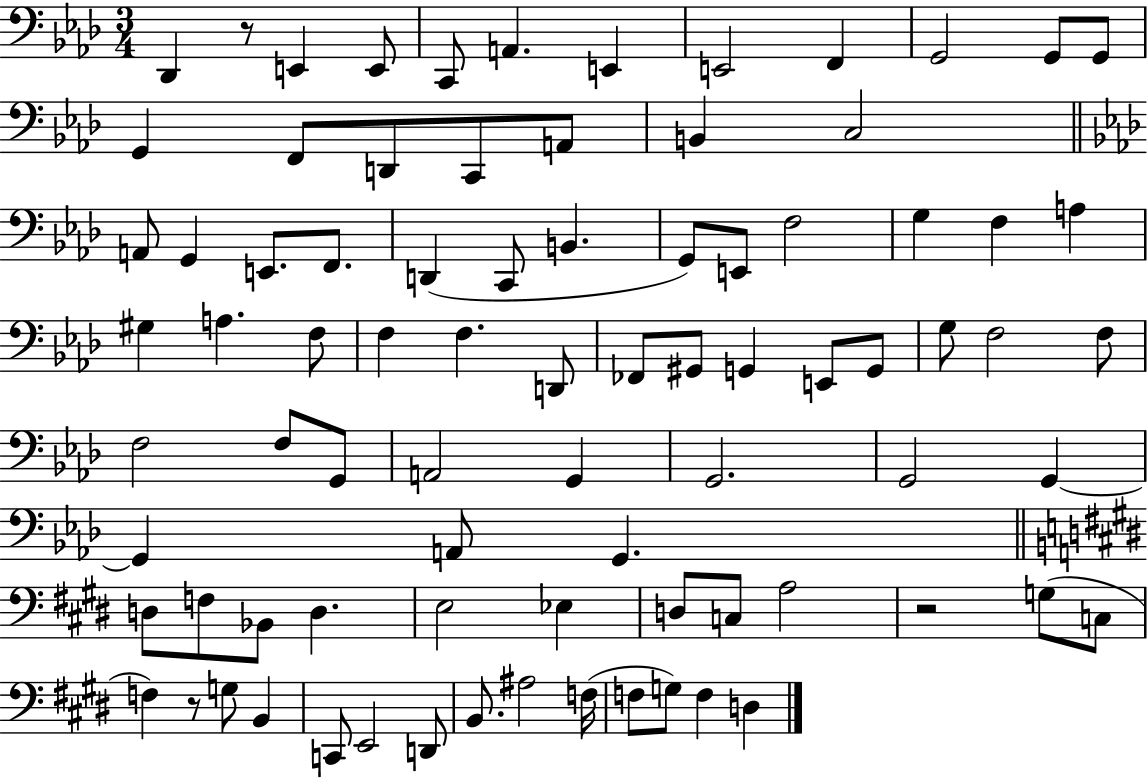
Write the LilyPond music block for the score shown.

{
  \clef bass
  \numericTimeSignature
  \time 3/4
  \key aes \major
  des,4 r8 e,4 e,8 | c,8 a,4. e,4 | e,2 f,4 | g,2 g,8 g,8 | \break g,4 f,8 d,8 c,8 a,8 | b,4 c2 | \bar "||" \break \key aes \major a,8 g,4 e,8. f,8. | d,4( c,8 b,4. | g,8) e,8 f2 | g4 f4 a4 | \break gis4 a4. f8 | f4 f4. d,8 | fes,8 gis,8 g,4 e,8 g,8 | g8 f2 f8 | \break f2 f8 g,8 | a,2 g,4 | g,2. | g,2 g,4~ | \break g,4 a,8 g,4. | \bar "||" \break \key e \major d8 f8 bes,8 d4. | e2 ees4 | d8 c8 a2 | r2 g8( c8 | \break f4) r8 g8 b,4 | c,8 e,2 d,8 | b,8. ais2 f16( | f8 g8) f4 d4 | \break \bar "|."
}